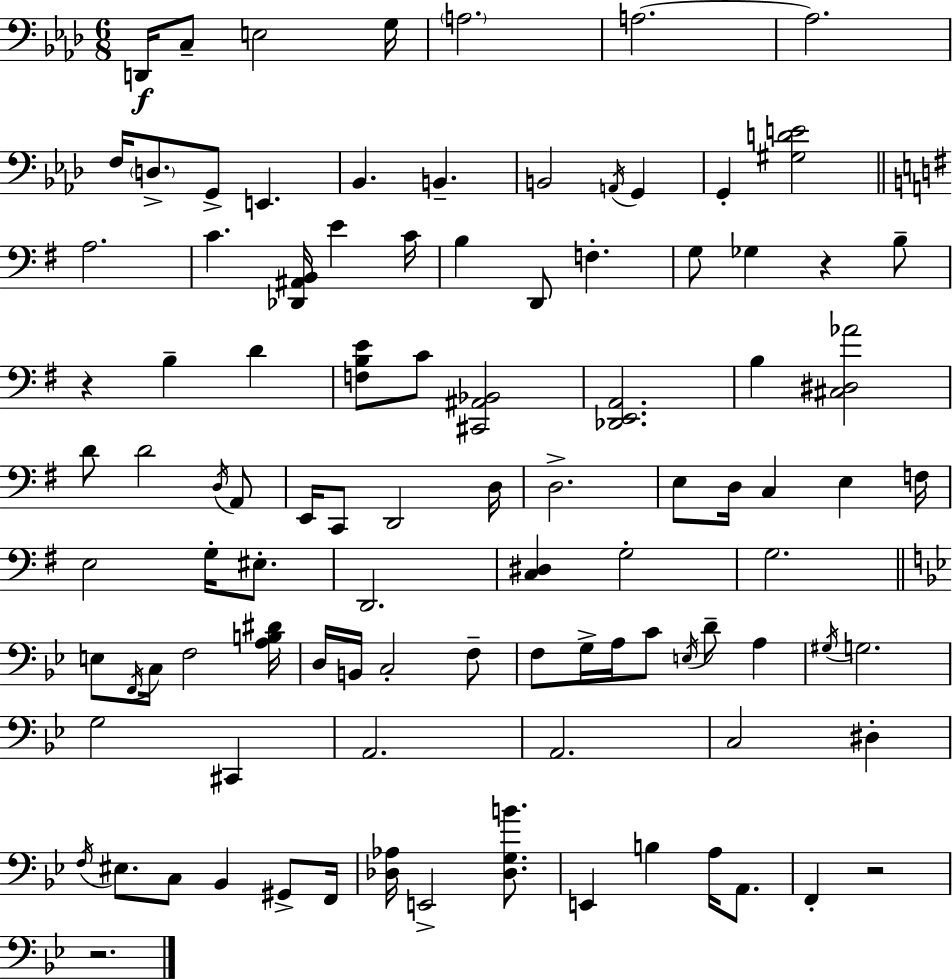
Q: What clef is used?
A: bass